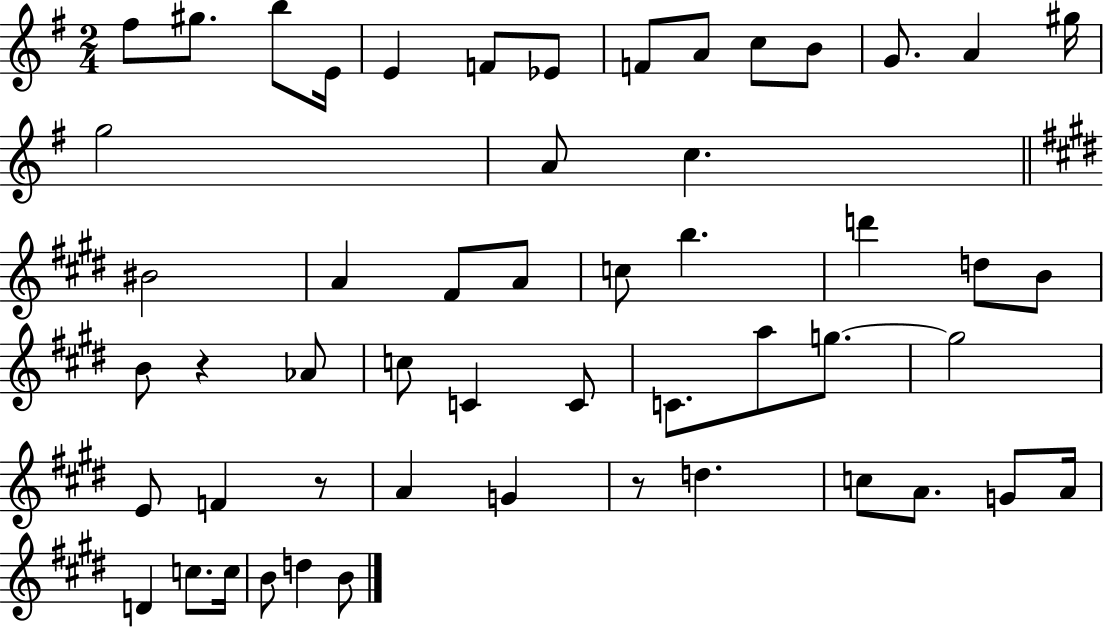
{
  \clef treble
  \numericTimeSignature
  \time 2/4
  \key g \major
  fis''8 gis''8. b''8 e'16 | e'4 f'8 ees'8 | f'8 a'8 c''8 b'8 | g'8. a'4 gis''16 | \break g''2 | a'8 c''4. | \bar "||" \break \key e \major bis'2 | a'4 fis'8 a'8 | c''8 b''4. | d'''4 d''8 b'8 | \break b'8 r4 aes'8 | c''8 c'4 c'8 | c'8. a''8 g''8.~ | g''2 | \break e'8 f'4 r8 | a'4 g'4 | r8 d''4. | c''8 a'8. g'8 a'16 | \break d'4 c''8. c''16 | b'8 d''4 b'8 | \bar "|."
}